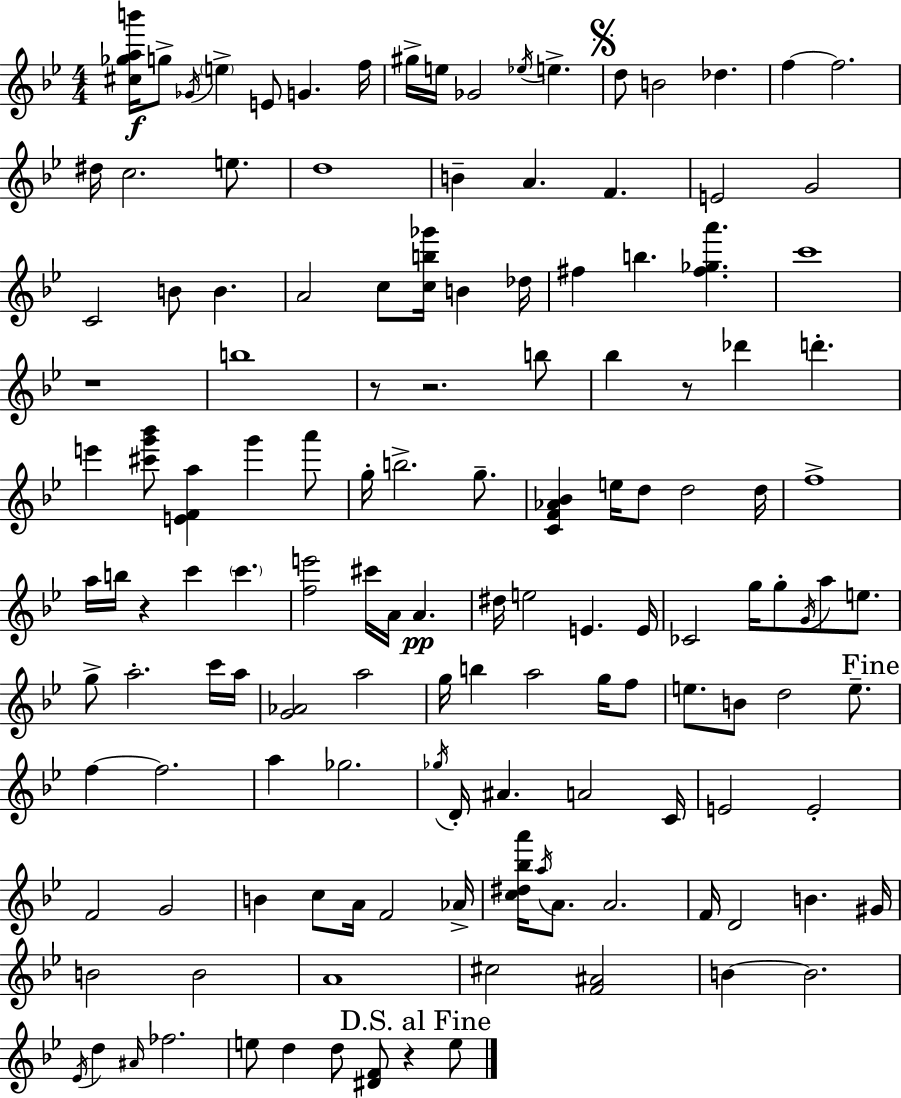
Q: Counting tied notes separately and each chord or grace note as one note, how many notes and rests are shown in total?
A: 138